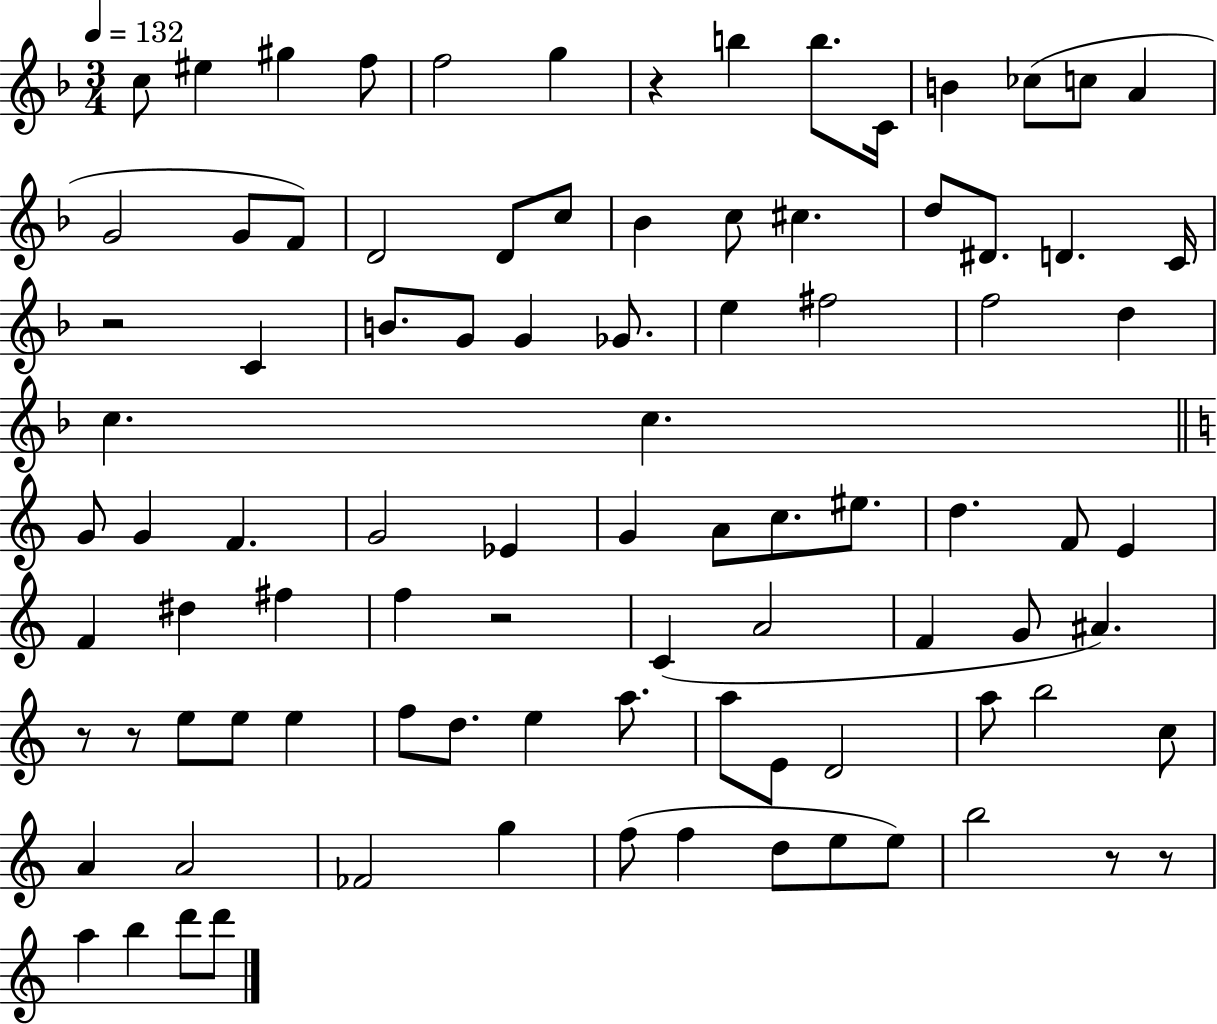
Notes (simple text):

C5/e E#5/q G#5/q F5/e F5/h G5/q R/q B5/q B5/e. C4/s B4/q Cb5/e C5/e A4/q G4/h G4/e F4/e D4/h D4/e C5/e Bb4/q C5/e C#5/q. D5/e D#4/e. D4/q. C4/s R/h C4/q B4/e. G4/e G4/q Gb4/e. E5/q F#5/h F5/h D5/q C5/q. C5/q. G4/e G4/q F4/q. G4/h Eb4/q G4/q A4/e C5/e. E#5/e. D5/q. F4/e E4/q F4/q D#5/q F#5/q F5/q R/h C4/q A4/h F4/q G4/e A#4/q. R/e R/e E5/e E5/e E5/q F5/e D5/e. E5/q A5/e. A5/e E4/e D4/h A5/e B5/h C5/e A4/q A4/h Fb4/h G5/q F5/e F5/q D5/e E5/e E5/e B5/h R/e R/e A5/q B5/q D6/e D6/e